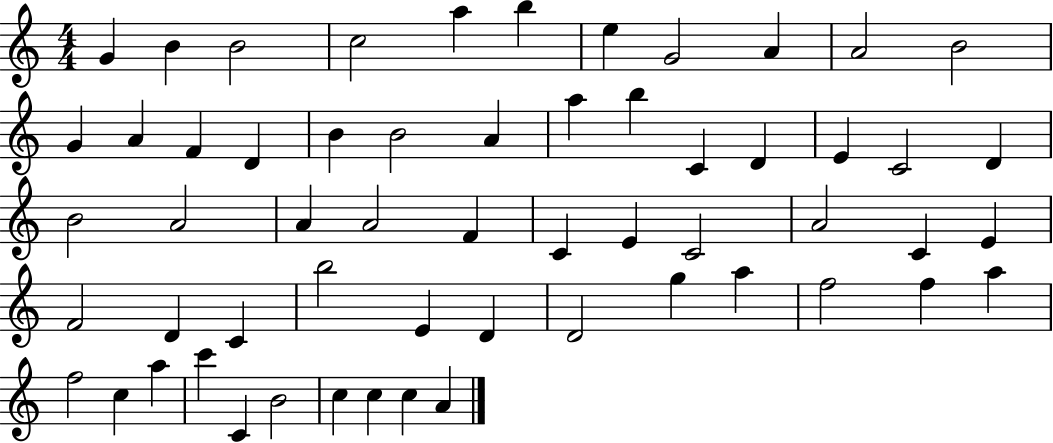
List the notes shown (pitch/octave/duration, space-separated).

G4/q B4/q B4/h C5/h A5/q B5/q E5/q G4/h A4/q A4/h B4/h G4/q A4/q F4/q D4/q B4/q B4/h A4/q A5/q B5/q C4/q D4/q E4/q C4/h D4/q B4/h A4/h A4/q A4/h F4/q C4/q E4/q C4/h A4/h C4/q E4/q F4/h D4/q C4/q B5/h E4/q D4/q D4/h G5/q A5/q F5/h F5/q A5/q F5/h C5/q A5/q C6/q C4/q B4/h C5/q C5/q C5/q A4/q